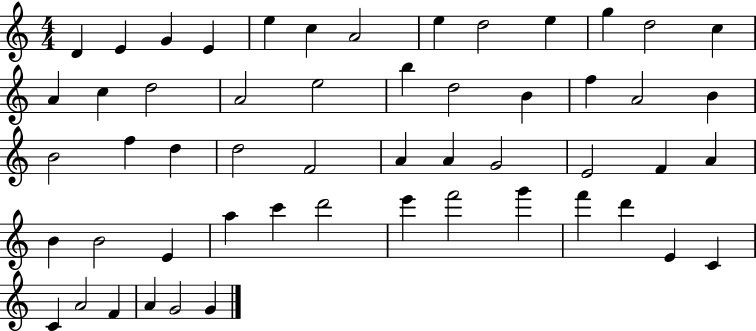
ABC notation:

X:1
T:
M:4/4
L:1/8
K:C
D2 E2 G2 E2 | e2 c2 A4 | e2 d4 e2 | g2 d4 c2 |
A2 c2 d4 | A4 e4 | b2 d4 B2 | f2 A4 B2 |
B4 f2 d2 | d4 F4 | A2 A2 G4 | E4 F2 A2 |
B2 B4 E2 | a2 c'2 d'4 | e'2 f'4 g'2 | f'2 d'2 E2 C2 |
C2 A4 F2 | A2 G4 G2 |]